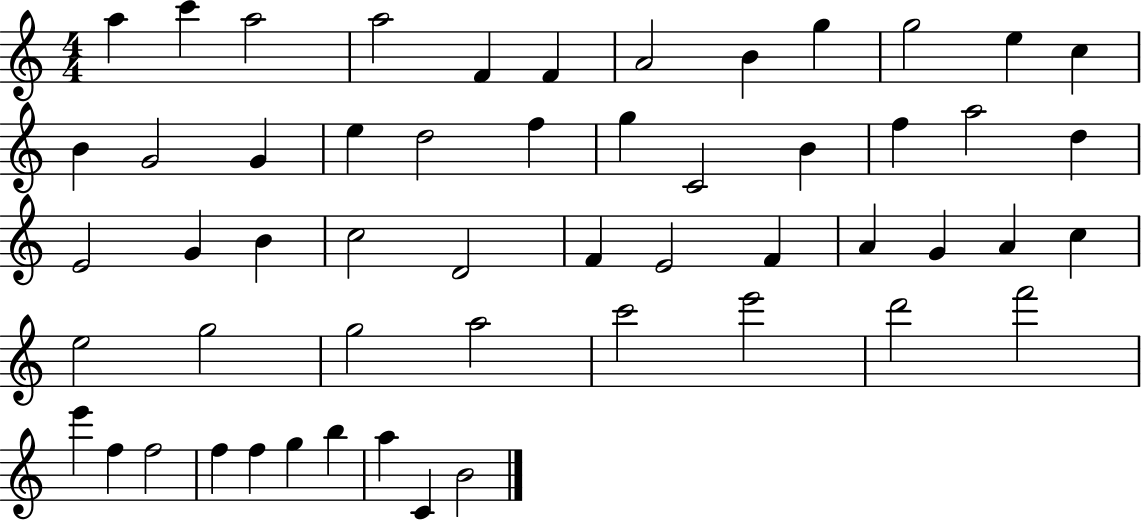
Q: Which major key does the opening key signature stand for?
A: C major